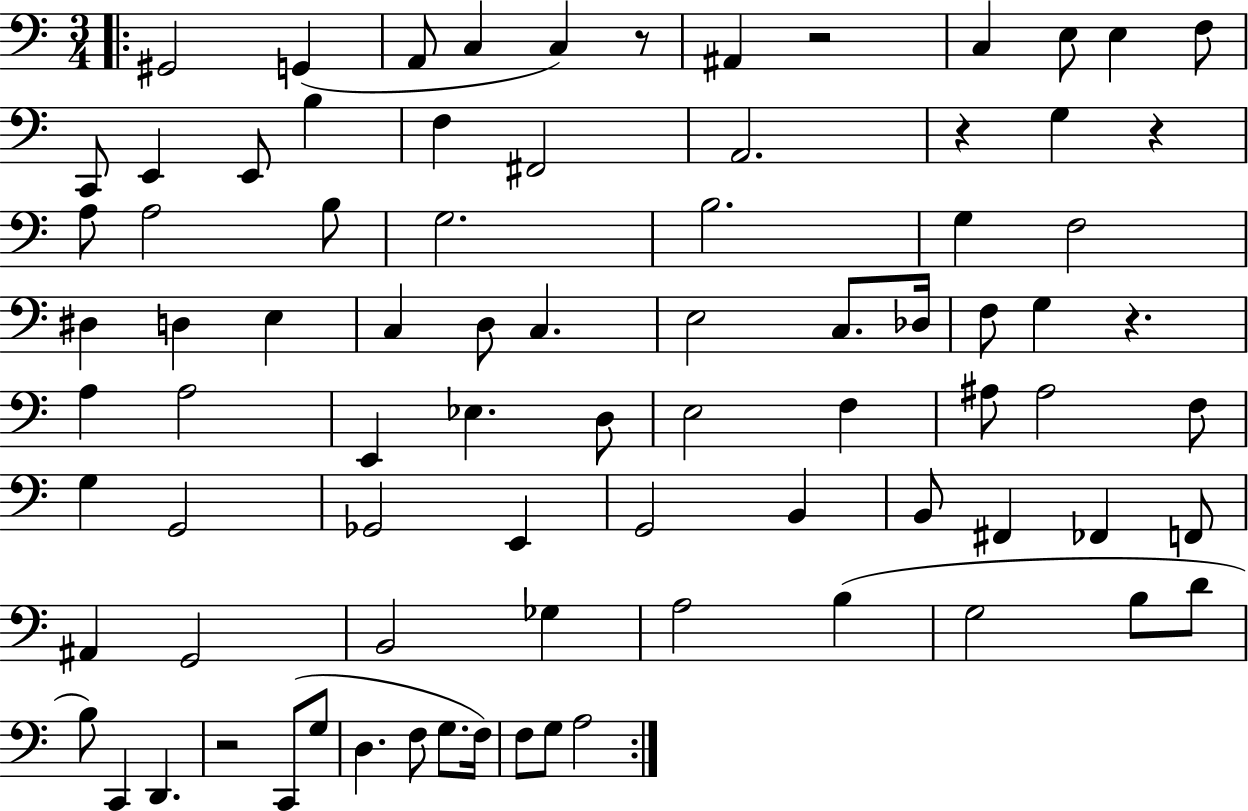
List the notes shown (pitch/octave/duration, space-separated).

G#2/h G2/q A2/e C3/q C3/q R/e A#2/q R/h C3/q E3/e E3/q F3/e C2/e E2/q E2/e B3/q F3/q F#2/h A2/h. R/q G3/q R/q A3/e A3/h B3/e G3/h. B3/h. G3/q F3/h D#3/q D3/q E3/q C3/q D3/e C3/q. E3/h C3/e. Db3/s F3/e G3/q R/q. A3/q A3/h E2/q Eb3/q. D3/e E3/h F3/q A#3/e A#3/h F3/e G3/q G2/h Gb2/h E2/q G2/h B2/q B2/e F#2/q Fb2/q F2/e A#2/q G2/h B2/h Gb3/q A3/h B3/q G3/h B3/e D4/e B3/e C2/q D2/q. R/h C2/e G3/e D3/q. F3/e G3/e. F3/s F3/e G3/e A3/h